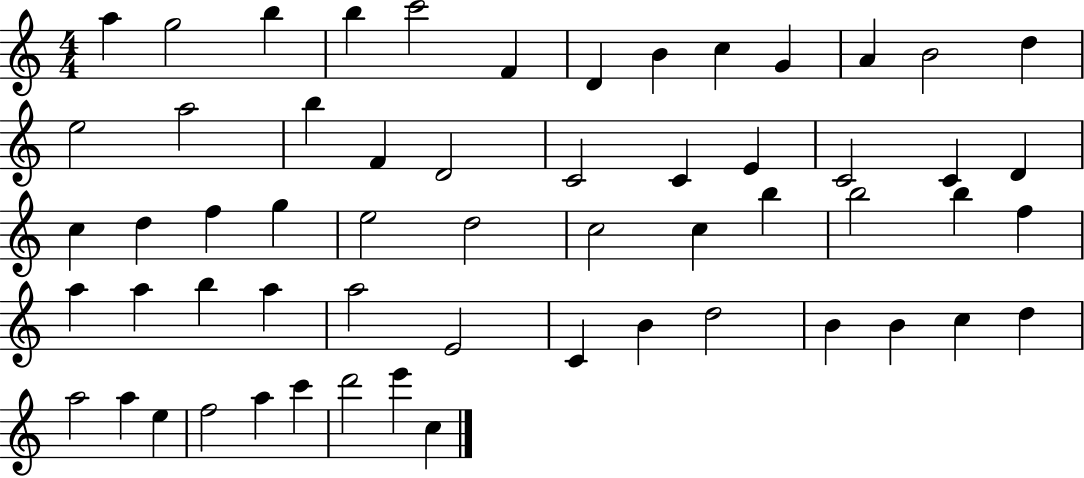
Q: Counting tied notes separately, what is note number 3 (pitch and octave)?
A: B5